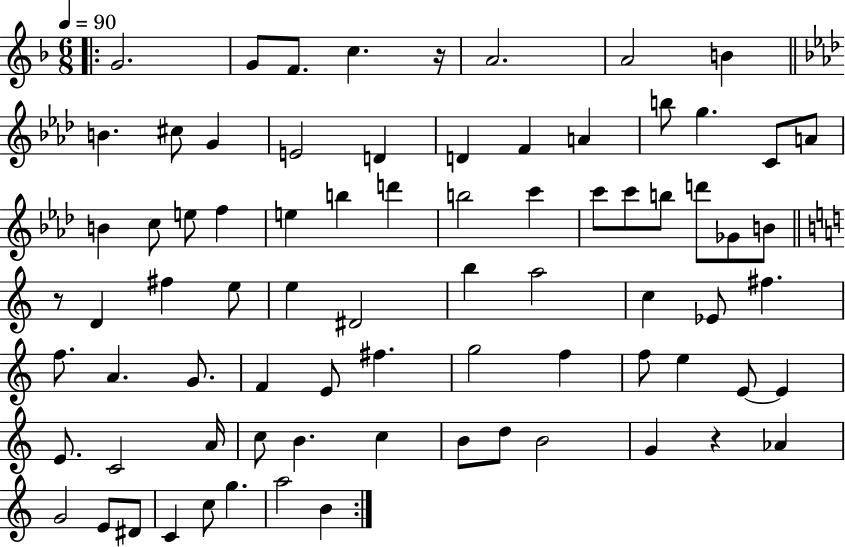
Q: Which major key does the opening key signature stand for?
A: F major